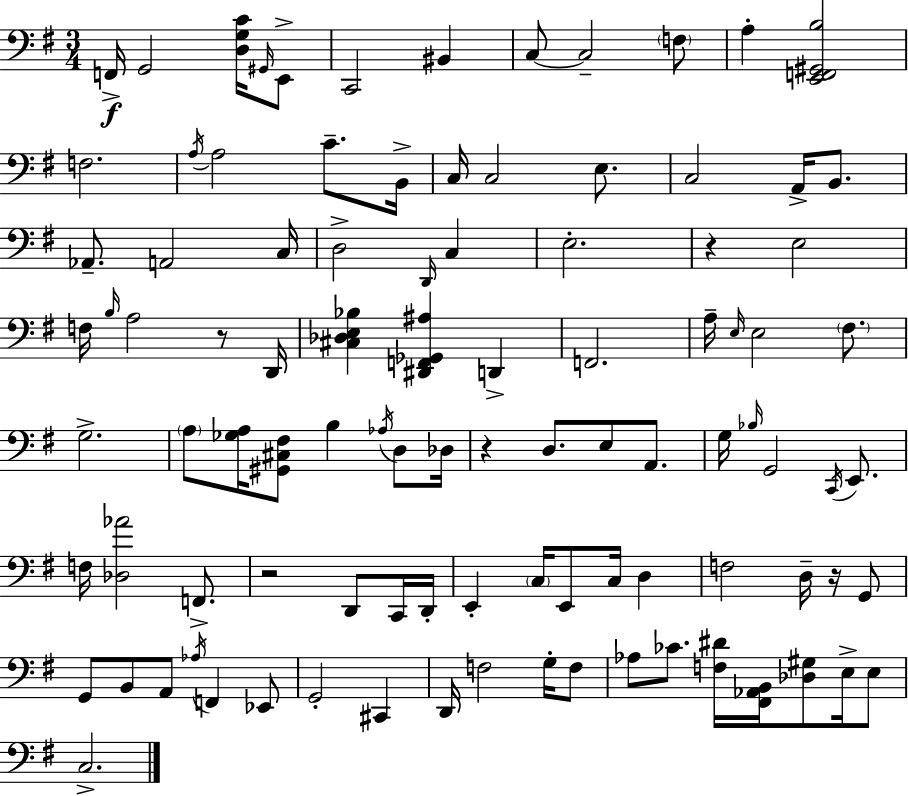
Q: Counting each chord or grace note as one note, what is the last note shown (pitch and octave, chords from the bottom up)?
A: C3